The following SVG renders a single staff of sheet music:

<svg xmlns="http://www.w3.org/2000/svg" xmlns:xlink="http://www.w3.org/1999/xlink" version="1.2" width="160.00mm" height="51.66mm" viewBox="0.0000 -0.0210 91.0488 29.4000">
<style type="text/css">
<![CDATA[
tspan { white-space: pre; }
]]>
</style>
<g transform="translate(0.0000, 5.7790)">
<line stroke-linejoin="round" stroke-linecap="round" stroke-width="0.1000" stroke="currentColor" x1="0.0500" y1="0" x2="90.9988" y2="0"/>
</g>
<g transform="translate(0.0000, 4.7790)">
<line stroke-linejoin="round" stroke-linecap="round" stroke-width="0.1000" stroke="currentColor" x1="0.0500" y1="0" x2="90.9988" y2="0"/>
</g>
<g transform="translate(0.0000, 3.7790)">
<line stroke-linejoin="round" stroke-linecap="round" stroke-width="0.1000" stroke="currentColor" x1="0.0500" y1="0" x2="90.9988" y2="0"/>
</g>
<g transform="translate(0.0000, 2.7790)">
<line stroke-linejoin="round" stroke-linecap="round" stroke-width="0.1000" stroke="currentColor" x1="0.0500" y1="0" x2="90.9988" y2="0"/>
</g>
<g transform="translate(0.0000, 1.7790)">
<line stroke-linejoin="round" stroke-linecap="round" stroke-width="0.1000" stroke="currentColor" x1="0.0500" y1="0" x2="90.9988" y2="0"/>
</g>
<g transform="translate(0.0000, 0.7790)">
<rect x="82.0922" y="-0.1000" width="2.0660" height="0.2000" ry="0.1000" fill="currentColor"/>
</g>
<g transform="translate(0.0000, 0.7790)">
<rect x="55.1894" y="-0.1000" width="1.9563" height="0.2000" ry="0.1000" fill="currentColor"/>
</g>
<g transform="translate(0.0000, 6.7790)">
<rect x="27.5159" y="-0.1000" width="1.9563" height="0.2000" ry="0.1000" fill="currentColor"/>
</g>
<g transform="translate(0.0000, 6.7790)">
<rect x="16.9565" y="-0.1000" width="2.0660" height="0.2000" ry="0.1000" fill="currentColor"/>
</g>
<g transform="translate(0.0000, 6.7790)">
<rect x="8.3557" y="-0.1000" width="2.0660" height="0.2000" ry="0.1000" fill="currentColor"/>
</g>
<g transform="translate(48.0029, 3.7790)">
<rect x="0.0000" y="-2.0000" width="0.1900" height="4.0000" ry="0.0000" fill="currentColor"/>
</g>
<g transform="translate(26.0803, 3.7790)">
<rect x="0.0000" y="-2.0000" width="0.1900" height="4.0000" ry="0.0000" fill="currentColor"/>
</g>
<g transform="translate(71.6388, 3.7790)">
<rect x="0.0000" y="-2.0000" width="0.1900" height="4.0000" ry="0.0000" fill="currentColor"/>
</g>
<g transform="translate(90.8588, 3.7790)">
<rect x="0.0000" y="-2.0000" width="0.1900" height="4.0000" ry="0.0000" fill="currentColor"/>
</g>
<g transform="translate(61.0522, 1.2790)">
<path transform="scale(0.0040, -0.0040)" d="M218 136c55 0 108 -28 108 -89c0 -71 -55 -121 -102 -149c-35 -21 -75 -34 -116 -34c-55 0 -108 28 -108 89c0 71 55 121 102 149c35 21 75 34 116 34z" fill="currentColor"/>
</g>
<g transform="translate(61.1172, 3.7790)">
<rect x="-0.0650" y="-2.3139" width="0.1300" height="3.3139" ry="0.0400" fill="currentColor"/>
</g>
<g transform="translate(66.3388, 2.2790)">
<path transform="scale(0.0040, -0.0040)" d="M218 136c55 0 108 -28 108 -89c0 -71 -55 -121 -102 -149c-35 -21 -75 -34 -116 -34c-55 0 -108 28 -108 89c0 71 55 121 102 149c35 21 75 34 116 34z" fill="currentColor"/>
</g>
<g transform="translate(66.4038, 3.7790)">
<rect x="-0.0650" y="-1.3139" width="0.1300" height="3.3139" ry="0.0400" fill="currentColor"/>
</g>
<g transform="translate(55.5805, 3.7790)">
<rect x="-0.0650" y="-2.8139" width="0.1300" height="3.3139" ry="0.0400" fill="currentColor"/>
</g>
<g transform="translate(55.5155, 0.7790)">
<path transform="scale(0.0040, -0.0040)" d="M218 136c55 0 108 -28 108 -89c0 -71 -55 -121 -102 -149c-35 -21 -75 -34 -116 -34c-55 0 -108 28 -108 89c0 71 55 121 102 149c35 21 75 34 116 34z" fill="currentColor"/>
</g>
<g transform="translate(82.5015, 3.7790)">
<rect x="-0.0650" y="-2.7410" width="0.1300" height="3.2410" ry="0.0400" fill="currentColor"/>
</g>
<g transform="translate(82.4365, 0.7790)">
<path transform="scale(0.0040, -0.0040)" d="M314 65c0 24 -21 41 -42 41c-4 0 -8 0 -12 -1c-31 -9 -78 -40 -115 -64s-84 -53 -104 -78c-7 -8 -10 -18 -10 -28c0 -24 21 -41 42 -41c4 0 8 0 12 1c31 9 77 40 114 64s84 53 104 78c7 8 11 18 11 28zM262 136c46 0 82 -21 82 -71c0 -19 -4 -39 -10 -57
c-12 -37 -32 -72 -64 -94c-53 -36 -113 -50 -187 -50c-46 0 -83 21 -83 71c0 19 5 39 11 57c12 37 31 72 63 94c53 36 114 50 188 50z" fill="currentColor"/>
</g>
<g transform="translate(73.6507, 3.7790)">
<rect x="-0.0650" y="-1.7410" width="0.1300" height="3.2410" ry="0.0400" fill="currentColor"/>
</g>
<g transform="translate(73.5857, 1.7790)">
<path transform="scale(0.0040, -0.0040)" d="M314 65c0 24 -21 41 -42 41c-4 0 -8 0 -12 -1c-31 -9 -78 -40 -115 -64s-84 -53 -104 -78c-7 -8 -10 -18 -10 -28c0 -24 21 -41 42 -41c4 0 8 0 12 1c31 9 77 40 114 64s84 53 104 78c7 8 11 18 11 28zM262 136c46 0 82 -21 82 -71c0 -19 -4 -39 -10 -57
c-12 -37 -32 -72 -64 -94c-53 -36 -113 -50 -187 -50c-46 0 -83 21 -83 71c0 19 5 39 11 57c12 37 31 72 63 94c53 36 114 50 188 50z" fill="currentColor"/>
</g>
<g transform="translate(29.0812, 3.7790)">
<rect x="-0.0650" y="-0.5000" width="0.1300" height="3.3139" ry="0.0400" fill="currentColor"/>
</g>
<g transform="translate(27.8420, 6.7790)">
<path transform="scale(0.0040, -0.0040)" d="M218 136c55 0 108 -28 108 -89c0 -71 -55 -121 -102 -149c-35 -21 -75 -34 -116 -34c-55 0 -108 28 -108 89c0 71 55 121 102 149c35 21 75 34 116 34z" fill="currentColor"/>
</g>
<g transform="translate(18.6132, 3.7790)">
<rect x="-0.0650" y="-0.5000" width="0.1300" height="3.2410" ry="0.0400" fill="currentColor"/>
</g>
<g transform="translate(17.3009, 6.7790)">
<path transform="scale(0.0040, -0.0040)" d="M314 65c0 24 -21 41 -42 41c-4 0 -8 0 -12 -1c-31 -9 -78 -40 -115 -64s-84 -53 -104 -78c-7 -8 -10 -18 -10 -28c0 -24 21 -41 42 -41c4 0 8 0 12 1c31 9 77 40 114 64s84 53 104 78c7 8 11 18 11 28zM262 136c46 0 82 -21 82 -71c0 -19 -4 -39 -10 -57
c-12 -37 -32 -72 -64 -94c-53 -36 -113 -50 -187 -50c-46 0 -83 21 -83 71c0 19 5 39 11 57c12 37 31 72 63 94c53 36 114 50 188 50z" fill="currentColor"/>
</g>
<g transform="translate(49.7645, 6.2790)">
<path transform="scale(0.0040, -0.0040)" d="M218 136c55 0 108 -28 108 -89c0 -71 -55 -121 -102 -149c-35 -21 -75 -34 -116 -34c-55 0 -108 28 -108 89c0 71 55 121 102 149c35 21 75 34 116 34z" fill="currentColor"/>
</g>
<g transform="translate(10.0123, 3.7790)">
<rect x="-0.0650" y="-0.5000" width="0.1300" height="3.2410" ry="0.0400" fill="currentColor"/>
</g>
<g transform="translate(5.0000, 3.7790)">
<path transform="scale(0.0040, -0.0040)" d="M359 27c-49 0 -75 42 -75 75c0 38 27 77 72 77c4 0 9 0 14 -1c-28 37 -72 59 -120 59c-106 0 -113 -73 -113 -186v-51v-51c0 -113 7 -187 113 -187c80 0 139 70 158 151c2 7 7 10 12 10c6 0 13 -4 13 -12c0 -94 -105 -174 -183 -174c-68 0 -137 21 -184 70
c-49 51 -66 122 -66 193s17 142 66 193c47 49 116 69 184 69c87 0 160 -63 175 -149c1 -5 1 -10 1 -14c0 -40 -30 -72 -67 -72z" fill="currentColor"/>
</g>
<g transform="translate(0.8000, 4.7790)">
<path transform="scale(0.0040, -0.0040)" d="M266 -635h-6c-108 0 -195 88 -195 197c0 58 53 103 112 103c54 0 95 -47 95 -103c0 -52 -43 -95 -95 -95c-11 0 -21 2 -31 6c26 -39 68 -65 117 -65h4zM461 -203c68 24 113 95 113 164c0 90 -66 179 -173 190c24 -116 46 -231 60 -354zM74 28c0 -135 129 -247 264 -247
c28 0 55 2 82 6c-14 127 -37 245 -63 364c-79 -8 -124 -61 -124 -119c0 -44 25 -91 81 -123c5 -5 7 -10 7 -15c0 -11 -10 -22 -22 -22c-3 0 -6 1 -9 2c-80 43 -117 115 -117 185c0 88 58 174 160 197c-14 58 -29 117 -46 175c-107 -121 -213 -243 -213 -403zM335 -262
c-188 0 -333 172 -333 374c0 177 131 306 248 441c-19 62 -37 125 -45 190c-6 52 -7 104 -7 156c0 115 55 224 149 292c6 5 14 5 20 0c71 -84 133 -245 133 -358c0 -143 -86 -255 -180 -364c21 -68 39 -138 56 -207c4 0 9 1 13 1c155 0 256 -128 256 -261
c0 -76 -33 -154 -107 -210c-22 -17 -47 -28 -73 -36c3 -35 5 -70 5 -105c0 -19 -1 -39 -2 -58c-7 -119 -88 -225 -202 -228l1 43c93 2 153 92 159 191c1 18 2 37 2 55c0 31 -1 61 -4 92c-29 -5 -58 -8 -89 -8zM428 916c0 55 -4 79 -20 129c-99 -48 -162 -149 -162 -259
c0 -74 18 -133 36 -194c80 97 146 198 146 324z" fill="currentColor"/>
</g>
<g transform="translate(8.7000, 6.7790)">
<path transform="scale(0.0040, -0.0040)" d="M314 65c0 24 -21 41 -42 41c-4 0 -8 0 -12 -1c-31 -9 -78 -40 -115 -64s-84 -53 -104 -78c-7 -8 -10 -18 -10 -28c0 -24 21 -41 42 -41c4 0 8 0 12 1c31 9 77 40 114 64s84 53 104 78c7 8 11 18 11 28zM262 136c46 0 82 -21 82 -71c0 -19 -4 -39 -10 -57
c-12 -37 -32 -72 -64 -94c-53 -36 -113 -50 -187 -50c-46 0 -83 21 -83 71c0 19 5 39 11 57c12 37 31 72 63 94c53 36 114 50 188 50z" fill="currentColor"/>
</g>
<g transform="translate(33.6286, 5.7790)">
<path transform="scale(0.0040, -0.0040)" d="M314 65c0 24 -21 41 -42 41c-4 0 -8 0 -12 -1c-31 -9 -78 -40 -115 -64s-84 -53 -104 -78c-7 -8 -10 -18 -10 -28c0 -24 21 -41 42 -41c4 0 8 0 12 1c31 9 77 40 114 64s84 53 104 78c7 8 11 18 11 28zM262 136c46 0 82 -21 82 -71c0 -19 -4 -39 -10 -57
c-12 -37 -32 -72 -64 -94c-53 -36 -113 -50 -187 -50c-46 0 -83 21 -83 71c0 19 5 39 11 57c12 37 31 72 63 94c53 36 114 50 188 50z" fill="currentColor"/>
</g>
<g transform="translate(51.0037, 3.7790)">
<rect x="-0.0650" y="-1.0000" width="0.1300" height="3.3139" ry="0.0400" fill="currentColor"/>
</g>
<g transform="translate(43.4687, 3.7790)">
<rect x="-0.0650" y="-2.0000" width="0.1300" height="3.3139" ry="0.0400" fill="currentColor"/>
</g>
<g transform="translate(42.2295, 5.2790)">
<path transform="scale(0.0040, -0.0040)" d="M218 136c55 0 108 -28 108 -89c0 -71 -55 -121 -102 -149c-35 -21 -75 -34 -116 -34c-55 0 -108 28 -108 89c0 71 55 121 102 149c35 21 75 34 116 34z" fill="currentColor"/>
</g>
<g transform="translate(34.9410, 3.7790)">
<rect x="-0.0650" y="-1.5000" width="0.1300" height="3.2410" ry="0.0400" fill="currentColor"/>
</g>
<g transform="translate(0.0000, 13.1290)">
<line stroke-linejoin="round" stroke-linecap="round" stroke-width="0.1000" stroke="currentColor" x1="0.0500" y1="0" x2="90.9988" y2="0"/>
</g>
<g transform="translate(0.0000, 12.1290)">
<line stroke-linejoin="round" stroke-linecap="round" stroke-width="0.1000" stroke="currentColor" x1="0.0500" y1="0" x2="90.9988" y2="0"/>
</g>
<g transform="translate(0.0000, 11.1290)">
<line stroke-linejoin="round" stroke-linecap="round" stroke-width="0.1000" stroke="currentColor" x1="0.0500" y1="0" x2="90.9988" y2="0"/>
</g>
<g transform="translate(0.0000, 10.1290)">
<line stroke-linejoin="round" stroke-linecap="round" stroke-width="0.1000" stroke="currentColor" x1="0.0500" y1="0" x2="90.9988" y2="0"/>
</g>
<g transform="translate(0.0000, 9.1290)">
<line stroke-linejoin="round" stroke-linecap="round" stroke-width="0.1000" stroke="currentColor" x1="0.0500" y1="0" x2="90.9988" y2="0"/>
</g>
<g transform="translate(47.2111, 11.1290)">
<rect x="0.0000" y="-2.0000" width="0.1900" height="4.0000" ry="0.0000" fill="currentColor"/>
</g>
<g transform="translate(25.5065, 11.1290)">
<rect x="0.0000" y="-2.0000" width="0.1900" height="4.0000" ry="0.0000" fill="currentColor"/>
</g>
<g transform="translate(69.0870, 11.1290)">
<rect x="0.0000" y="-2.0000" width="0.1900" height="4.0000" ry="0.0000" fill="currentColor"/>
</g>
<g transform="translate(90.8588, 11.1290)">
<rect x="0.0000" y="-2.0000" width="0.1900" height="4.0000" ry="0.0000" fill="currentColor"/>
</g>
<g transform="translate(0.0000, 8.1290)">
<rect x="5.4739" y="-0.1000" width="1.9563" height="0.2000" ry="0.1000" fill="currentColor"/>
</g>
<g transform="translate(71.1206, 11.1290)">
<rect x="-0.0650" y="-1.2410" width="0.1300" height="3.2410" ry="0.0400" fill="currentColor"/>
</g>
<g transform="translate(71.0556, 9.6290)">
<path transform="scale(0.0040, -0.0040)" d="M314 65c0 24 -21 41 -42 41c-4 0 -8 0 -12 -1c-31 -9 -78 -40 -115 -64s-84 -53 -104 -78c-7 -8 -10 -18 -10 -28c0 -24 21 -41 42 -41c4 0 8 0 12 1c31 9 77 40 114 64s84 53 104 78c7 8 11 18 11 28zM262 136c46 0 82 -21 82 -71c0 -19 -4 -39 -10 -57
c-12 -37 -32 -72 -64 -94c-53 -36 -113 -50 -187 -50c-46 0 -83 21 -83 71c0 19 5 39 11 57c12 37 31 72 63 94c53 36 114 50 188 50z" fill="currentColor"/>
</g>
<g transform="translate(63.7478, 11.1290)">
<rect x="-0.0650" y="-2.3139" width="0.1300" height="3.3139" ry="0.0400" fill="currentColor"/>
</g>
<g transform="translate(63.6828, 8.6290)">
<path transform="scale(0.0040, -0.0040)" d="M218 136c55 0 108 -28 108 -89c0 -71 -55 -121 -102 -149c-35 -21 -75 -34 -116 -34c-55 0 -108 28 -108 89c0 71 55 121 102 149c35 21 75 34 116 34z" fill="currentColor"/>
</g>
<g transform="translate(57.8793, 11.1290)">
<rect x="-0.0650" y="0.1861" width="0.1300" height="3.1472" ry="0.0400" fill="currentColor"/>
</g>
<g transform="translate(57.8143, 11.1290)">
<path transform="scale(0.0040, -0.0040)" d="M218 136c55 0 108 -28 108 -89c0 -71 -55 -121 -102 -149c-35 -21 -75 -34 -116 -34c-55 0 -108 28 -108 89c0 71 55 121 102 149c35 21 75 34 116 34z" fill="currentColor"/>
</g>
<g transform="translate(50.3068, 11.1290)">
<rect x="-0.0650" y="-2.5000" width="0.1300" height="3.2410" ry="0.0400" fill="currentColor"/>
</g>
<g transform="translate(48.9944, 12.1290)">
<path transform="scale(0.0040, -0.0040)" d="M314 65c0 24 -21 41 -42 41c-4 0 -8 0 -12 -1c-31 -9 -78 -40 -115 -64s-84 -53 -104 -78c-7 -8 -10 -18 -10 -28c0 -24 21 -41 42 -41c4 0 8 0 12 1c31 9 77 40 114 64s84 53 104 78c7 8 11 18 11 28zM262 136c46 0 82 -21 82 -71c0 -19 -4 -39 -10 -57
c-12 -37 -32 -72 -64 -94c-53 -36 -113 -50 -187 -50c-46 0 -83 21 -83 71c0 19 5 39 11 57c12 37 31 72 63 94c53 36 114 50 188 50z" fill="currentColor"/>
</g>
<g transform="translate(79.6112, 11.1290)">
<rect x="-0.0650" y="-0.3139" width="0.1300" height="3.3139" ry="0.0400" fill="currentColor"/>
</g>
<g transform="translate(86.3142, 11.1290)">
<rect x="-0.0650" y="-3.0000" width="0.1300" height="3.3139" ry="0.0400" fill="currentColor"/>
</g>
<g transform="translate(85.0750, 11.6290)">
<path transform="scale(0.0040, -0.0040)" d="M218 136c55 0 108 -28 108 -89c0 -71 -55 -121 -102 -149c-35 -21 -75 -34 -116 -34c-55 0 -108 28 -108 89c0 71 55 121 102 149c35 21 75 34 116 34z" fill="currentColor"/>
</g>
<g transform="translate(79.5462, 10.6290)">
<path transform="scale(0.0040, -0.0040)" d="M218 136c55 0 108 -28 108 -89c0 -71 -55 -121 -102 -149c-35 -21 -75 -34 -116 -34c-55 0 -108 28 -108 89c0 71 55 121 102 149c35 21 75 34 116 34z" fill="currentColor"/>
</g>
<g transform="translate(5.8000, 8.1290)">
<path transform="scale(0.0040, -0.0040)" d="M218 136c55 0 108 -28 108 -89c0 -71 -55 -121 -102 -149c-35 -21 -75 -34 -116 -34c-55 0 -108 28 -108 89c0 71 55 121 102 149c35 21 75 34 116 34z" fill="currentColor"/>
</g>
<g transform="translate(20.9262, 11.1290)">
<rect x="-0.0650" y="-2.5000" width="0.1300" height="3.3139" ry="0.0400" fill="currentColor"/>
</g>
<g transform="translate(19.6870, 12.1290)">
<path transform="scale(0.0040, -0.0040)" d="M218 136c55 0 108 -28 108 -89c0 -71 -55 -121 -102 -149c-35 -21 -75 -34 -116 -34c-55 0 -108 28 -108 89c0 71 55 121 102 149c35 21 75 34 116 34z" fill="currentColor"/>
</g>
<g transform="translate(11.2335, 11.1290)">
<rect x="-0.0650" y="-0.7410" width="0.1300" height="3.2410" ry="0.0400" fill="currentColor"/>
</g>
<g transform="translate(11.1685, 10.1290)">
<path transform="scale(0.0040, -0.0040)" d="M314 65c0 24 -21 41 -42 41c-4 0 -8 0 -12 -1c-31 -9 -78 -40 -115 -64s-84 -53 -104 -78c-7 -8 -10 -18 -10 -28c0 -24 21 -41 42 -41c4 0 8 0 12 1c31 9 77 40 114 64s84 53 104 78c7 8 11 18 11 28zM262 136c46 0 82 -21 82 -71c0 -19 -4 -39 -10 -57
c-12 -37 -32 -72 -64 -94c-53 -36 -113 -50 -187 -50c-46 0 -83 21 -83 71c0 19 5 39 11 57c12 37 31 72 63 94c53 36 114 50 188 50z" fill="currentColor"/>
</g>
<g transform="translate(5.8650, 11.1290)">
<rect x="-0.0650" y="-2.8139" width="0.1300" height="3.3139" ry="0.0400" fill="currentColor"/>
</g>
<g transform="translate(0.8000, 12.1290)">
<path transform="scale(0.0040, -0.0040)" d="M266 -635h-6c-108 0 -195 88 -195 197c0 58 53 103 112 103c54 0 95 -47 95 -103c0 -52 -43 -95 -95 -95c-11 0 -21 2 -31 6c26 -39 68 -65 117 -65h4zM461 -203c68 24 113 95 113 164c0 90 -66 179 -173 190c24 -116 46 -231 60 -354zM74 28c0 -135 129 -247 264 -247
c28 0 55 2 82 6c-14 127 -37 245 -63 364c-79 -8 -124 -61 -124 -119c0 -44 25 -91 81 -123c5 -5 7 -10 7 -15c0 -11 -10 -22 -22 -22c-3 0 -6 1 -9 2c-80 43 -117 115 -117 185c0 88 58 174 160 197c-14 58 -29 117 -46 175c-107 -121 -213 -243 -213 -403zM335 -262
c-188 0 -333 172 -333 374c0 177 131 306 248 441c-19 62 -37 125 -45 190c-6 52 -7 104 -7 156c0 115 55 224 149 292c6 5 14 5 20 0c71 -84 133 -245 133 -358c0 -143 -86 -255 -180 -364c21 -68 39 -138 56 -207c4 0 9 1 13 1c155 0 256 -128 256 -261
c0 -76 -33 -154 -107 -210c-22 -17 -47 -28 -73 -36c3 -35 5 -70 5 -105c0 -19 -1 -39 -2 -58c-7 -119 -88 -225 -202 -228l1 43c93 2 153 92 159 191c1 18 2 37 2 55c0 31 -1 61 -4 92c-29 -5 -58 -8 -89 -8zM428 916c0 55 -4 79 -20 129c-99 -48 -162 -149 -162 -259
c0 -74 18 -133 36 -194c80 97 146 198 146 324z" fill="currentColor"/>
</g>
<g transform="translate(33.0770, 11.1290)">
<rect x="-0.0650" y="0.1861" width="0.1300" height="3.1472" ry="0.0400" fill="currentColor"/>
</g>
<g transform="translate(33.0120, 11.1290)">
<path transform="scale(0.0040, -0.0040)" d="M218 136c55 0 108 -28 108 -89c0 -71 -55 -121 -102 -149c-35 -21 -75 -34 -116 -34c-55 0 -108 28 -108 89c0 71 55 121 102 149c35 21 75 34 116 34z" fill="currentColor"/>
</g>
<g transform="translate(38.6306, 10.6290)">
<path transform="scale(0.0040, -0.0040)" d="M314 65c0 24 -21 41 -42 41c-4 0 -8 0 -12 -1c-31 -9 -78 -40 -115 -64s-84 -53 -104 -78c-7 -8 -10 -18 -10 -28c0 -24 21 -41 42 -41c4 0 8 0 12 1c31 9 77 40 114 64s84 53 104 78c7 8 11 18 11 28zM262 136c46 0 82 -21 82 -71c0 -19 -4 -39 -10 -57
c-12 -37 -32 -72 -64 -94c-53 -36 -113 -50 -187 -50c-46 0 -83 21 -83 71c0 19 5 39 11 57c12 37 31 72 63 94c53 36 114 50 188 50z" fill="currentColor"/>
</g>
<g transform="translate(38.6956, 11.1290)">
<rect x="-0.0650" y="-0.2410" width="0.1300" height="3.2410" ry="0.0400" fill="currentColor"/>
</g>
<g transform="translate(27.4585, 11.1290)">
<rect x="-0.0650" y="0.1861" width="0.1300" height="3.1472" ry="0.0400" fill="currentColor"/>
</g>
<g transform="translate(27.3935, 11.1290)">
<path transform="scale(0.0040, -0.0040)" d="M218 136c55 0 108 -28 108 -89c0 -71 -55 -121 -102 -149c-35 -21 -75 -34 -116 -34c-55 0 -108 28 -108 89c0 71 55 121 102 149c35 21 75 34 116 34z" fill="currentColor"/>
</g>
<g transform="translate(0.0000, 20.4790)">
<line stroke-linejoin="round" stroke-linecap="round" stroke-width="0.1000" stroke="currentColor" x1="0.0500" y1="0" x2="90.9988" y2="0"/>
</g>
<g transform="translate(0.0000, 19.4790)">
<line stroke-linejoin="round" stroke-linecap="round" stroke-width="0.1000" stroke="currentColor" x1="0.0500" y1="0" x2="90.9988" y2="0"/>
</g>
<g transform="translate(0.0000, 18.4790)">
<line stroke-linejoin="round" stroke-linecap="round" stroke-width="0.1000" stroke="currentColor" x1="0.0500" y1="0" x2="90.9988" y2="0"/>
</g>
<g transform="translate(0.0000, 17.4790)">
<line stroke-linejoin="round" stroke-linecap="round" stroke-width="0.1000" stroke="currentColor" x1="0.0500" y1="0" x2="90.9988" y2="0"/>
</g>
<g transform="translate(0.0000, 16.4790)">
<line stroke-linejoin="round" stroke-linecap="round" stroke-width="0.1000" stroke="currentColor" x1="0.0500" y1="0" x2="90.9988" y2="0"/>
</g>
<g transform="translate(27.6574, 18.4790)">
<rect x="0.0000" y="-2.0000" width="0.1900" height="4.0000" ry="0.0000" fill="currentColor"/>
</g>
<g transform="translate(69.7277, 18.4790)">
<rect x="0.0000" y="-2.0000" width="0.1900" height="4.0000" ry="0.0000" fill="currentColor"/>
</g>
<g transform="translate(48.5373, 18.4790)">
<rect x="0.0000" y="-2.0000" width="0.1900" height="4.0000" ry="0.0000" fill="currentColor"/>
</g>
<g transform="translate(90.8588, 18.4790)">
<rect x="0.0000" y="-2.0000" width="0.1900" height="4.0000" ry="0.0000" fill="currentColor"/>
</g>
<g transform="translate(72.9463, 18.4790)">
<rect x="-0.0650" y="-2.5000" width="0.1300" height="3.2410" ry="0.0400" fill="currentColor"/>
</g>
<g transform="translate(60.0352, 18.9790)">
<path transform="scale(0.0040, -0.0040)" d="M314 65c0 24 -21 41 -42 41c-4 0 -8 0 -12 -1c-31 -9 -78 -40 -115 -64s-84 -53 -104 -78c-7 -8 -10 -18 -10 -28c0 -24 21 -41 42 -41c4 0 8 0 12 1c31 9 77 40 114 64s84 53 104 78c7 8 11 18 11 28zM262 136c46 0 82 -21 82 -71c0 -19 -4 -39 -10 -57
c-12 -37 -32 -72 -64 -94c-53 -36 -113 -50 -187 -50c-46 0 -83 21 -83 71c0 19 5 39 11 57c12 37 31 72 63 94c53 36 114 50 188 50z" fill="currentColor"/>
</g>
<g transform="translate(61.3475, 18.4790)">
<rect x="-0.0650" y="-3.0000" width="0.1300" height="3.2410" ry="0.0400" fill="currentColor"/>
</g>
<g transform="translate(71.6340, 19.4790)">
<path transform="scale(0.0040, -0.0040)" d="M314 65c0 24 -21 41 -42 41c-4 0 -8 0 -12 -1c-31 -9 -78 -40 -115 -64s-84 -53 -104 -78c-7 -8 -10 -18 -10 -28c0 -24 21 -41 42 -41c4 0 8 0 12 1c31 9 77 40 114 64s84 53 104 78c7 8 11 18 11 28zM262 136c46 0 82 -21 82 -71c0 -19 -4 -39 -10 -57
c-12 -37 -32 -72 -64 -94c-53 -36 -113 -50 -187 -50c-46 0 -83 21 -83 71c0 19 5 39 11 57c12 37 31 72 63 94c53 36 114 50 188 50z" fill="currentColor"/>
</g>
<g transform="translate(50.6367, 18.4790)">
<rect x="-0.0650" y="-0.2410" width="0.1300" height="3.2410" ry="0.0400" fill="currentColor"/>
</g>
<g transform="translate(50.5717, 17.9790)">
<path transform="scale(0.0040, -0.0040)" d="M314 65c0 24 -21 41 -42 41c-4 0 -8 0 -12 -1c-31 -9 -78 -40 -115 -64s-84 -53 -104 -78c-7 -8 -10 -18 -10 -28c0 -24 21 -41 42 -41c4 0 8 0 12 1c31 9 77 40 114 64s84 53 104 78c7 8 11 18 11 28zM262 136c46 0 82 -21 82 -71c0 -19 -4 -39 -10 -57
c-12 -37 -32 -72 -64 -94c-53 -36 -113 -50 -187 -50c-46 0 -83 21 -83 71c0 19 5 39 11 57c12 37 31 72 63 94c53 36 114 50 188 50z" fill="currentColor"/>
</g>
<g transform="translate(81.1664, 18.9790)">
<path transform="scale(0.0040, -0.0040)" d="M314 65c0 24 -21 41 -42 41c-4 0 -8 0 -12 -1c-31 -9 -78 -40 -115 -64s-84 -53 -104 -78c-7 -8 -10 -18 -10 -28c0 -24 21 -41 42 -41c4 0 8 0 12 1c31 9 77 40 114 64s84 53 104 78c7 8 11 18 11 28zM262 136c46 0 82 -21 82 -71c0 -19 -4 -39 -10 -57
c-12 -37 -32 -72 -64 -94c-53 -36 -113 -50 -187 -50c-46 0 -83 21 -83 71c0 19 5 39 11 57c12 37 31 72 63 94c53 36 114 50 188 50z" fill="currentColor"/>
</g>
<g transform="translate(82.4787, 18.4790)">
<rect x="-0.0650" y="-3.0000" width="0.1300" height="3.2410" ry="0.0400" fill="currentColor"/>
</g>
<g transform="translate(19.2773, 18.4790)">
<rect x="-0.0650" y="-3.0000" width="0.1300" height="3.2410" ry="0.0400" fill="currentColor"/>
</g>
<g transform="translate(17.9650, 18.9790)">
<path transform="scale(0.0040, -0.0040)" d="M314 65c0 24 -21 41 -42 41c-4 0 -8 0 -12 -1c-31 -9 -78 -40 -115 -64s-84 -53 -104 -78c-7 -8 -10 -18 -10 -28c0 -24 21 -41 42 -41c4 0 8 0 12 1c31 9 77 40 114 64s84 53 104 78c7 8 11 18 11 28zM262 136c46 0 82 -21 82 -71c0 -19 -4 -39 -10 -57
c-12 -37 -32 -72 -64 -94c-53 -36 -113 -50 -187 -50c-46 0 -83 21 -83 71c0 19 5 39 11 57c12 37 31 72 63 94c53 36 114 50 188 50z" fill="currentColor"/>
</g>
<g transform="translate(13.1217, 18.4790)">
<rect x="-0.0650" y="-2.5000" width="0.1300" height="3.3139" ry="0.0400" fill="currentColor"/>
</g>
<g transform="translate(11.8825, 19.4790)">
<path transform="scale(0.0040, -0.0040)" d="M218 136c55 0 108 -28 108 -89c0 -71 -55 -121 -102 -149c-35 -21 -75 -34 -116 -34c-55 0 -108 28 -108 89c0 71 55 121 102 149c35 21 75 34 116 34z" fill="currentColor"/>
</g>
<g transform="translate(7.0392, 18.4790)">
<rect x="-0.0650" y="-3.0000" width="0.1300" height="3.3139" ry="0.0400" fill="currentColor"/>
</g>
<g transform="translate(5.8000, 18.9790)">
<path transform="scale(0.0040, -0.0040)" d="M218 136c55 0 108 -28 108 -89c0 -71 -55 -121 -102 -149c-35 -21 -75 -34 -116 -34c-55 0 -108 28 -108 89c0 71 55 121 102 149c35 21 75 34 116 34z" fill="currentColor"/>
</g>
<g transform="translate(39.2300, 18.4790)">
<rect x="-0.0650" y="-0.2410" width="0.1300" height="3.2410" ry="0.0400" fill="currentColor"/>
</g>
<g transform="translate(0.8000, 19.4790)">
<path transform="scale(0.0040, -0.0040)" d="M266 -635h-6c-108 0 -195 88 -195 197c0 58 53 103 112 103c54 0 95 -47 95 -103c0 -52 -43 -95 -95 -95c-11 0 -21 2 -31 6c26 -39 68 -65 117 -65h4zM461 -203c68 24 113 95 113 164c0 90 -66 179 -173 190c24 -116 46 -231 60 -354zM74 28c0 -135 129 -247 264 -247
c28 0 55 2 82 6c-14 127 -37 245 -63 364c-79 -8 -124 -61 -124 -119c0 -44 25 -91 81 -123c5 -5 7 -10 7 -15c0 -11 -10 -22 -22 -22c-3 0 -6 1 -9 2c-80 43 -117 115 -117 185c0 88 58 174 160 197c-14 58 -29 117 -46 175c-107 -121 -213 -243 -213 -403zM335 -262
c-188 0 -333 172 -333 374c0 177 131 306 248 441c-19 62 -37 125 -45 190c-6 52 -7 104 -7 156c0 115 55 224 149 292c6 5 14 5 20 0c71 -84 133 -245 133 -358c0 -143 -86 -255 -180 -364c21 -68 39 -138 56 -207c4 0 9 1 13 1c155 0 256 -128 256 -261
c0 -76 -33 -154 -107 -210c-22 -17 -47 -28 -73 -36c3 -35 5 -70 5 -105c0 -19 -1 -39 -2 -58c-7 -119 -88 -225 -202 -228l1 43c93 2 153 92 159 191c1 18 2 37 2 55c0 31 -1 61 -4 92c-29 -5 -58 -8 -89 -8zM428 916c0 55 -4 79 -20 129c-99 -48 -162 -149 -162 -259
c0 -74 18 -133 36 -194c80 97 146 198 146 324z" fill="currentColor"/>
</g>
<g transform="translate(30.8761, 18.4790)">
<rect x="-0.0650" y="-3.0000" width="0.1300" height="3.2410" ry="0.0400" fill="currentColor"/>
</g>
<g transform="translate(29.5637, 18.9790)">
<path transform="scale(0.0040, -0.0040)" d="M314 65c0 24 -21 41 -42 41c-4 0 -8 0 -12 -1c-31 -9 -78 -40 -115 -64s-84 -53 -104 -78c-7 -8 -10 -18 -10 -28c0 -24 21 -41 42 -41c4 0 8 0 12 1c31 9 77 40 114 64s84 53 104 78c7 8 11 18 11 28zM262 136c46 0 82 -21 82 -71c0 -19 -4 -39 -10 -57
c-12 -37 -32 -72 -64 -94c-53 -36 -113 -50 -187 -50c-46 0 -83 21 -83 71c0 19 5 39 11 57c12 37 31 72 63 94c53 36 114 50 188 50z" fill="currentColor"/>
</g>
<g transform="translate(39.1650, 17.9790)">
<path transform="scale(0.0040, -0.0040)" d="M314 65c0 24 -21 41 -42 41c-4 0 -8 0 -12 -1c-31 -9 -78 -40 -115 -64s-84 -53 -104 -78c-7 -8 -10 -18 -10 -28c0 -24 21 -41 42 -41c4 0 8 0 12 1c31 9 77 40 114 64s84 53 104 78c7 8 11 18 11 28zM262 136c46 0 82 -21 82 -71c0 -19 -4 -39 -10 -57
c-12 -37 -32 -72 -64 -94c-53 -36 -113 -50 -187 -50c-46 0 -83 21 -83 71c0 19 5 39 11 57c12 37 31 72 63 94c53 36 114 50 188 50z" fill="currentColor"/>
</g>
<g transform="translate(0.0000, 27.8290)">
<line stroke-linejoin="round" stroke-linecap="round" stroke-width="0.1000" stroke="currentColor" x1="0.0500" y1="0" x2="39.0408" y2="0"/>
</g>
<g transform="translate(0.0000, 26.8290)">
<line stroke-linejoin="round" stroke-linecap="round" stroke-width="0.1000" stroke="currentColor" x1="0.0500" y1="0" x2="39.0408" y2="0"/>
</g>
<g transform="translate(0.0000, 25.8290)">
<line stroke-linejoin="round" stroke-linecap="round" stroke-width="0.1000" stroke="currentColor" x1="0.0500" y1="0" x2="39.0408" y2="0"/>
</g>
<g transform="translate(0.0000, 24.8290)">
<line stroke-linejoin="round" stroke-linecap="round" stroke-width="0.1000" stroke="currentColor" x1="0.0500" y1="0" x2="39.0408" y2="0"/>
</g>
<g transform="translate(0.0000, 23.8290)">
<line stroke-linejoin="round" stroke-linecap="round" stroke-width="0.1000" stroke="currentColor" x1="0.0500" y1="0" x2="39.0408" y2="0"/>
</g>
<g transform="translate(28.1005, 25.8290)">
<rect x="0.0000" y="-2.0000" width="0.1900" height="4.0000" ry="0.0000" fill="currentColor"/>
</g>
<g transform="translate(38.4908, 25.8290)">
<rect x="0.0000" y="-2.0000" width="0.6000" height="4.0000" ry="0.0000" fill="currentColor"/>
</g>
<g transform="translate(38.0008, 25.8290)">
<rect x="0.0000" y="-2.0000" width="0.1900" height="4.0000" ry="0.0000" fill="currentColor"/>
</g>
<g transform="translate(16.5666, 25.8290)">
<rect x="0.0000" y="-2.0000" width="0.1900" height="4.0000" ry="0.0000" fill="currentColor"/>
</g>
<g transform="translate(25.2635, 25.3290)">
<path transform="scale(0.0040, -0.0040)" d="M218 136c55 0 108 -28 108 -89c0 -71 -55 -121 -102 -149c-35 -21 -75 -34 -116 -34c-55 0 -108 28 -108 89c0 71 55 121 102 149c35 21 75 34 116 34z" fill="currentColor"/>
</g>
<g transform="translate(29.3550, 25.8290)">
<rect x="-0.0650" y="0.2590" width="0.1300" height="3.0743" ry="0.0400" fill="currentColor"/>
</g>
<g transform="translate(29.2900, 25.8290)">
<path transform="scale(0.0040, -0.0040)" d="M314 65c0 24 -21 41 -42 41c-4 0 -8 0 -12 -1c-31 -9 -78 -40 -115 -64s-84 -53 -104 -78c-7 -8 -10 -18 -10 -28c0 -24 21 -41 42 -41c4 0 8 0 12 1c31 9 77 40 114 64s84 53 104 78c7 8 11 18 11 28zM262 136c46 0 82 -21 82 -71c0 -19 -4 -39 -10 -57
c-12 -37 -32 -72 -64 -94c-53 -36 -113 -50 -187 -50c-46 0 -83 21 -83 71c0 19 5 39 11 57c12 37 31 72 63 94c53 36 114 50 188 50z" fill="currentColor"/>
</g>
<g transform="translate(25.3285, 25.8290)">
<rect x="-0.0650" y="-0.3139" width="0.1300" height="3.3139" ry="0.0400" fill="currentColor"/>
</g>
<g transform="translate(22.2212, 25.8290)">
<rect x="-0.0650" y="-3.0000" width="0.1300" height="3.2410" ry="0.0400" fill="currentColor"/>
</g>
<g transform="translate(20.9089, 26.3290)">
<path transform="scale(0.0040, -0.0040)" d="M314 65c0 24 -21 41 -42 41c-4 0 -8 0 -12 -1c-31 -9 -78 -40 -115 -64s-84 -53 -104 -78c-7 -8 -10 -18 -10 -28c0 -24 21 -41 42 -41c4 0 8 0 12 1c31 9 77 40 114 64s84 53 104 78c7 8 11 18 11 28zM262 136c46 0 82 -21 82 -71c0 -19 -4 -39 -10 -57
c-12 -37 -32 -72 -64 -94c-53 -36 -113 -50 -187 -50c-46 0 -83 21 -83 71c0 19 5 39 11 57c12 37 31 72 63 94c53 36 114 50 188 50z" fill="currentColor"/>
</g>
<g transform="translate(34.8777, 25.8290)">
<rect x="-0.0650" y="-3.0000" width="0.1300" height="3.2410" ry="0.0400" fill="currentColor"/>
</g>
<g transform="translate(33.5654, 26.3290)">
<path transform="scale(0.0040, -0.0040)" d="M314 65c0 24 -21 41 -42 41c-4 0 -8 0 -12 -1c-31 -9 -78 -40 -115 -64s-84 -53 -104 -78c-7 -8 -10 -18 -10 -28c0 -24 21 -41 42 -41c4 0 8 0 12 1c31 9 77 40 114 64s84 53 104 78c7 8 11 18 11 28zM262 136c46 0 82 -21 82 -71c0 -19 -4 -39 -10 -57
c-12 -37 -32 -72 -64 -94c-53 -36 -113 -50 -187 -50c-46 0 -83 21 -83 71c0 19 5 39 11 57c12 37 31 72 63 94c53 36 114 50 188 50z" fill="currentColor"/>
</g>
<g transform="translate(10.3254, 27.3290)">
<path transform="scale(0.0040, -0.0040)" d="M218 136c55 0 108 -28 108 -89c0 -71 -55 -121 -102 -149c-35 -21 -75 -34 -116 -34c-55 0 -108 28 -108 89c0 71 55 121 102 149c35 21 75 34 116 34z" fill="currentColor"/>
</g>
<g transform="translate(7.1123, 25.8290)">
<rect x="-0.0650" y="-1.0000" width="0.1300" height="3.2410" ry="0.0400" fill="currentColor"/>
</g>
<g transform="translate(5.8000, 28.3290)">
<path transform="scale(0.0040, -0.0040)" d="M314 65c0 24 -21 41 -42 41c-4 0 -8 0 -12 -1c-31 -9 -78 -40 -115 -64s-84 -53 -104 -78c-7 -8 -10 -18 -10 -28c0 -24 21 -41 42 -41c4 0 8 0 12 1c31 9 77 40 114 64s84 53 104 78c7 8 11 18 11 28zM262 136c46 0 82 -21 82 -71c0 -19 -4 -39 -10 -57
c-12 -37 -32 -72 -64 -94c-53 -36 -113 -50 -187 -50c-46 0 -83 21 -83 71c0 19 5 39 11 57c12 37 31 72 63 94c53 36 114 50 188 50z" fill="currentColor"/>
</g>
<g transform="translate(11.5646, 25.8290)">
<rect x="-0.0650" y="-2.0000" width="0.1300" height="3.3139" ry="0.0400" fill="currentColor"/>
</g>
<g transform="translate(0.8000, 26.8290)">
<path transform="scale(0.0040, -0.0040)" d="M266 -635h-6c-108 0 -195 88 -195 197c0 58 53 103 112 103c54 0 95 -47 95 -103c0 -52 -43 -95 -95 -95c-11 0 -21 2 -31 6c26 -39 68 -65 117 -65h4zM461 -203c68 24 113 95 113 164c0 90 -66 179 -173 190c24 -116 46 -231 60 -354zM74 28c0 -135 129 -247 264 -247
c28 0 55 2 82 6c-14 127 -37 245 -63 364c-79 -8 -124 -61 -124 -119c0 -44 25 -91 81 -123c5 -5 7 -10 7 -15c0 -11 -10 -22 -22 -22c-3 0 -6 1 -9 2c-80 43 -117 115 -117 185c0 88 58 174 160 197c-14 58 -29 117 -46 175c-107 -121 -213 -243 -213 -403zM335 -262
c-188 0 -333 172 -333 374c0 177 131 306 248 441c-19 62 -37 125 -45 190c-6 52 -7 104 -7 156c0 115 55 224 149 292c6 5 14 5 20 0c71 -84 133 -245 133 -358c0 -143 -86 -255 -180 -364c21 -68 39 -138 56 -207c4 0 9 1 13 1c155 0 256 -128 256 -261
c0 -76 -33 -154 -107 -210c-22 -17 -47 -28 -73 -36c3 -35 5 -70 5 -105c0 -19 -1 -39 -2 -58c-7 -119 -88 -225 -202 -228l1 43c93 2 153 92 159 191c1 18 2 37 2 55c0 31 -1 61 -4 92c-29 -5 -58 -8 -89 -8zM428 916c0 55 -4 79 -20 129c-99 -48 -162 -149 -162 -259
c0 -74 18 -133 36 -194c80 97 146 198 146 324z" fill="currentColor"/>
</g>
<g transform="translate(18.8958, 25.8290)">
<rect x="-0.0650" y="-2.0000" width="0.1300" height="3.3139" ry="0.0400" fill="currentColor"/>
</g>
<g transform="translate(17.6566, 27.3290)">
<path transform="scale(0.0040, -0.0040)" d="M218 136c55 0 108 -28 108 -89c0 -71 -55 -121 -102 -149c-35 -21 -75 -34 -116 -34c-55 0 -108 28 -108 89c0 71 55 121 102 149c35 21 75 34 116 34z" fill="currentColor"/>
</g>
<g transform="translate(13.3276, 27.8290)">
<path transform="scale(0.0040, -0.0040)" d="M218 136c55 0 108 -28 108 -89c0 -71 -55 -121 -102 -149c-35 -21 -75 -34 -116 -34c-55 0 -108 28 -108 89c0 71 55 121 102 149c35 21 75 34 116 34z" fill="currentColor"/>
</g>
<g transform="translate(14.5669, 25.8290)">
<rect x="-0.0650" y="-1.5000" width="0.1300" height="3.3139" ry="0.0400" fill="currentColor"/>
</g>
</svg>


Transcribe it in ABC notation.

X:1
T:
M:C
L:1/8
K:C
C4 C4 | C2 E4 F2 | D2 a2 g2 e2 | f4 a4 |
a2 d4 G2 | B2 B2 c4 | G4 B2 g2 | e4 c2 A2 |
A2 G2 A4 | A4 c4 | c4 A4 | G4 A4 |
D4 F2 E2 | F2 A4 c2 | B4 A4 |]